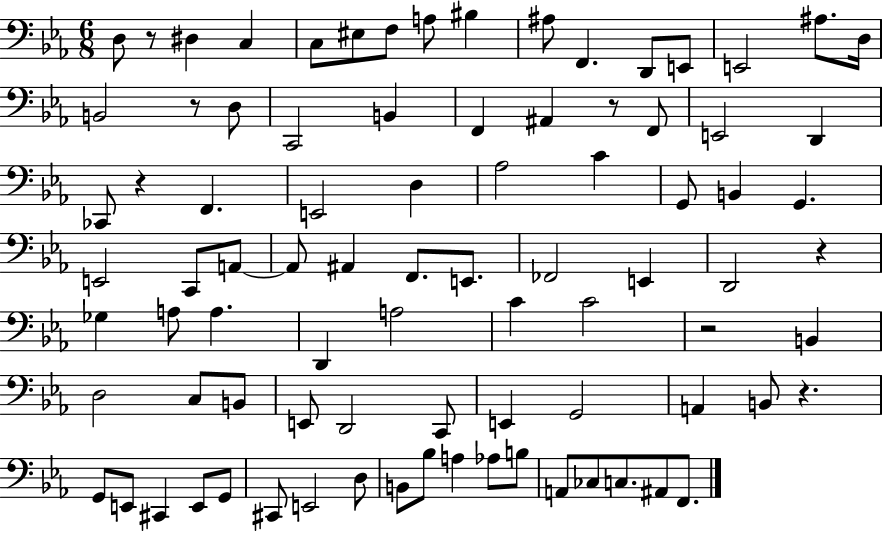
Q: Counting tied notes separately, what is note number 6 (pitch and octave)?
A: F3